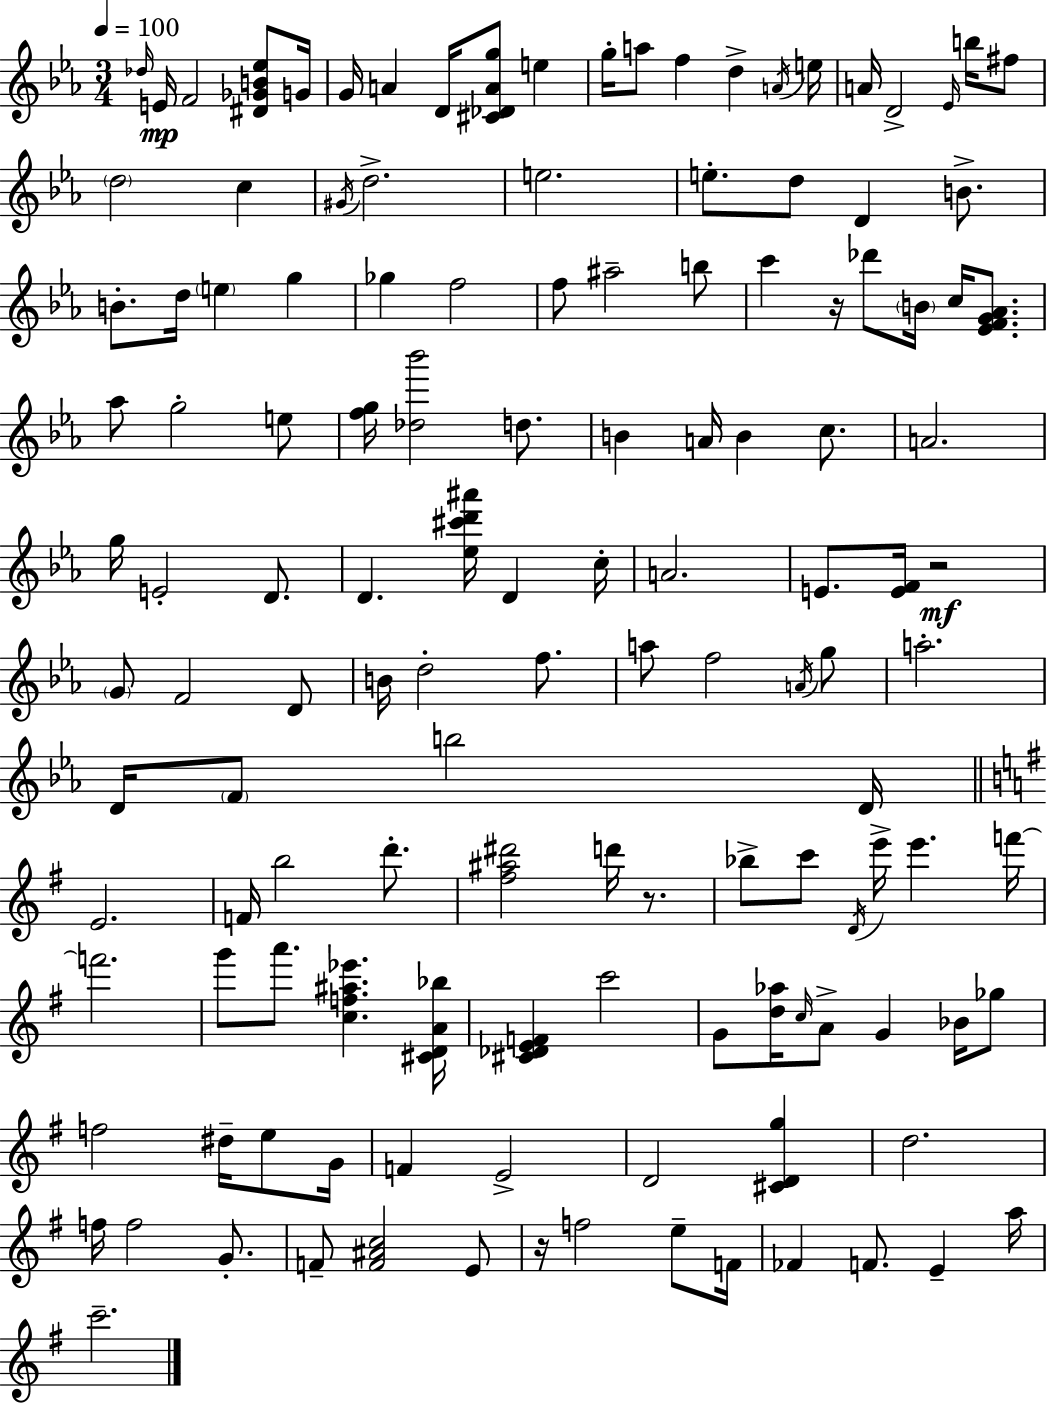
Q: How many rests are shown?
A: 4